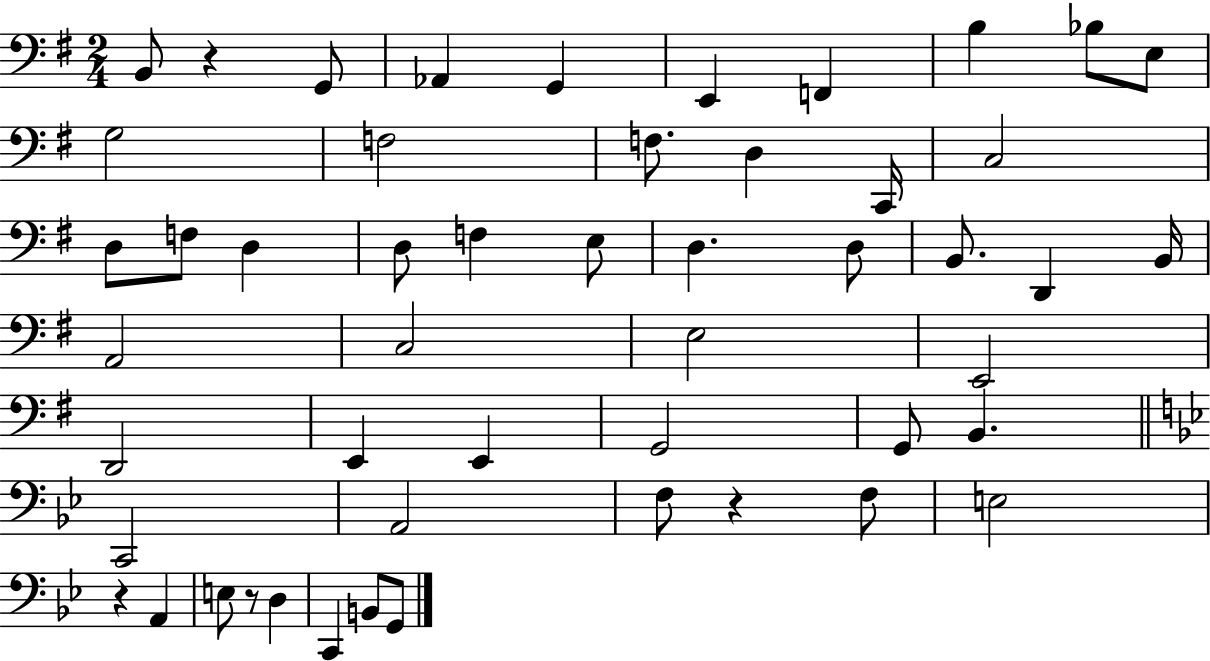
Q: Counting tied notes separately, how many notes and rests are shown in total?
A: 51